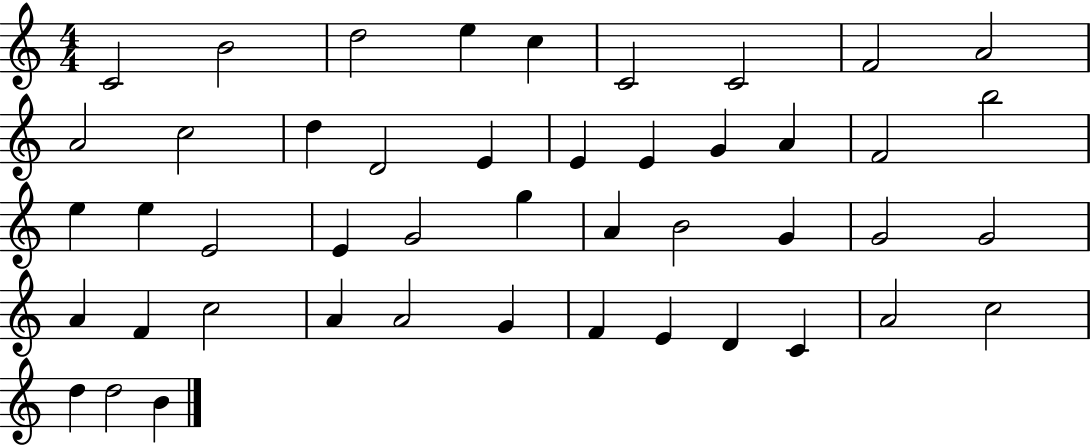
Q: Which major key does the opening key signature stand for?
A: C major